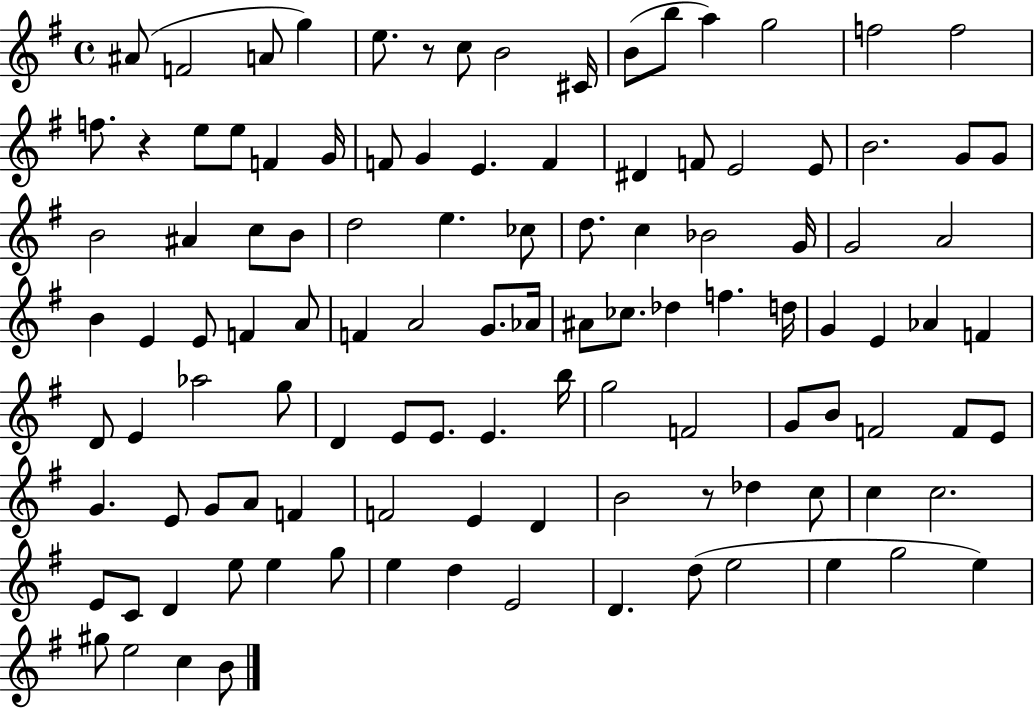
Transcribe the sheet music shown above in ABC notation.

X:1
T:
M:C
L:1/8
K:G
(^A =F4 =A g2) | e3/2 z c B4 ^C/2 | (B b a2) g4 | =f4 =f4 |
=f3/2 z2 e e =F2 G/2 | =F G2 E3 =F2 | ^D2 =F E4 E | B6 G G |
B4 ^A2 c B | d4 e3 _c | d3/2 c2 _B4 G/2 | G4 A4 |
B2 E2 E =F2 A | =F2 A4 G3/2 _A/2 | ^A _c3/2 _d2 =f3 =d/2 | G2 E2 _A2 =F2 |
D E2 _a4 g | D2 E E3/2 E3 b/2 | g4 =F4 | G B =F4 =F E |
G3 E G A =F2 | =F4 E2 D2 | B4 z _d2 c | c2 c6 |
E C D2 e e2 g | e2 d2 E4 | D3 (d e4 | e2 g4 e2) |
^g e4 c2 B |]